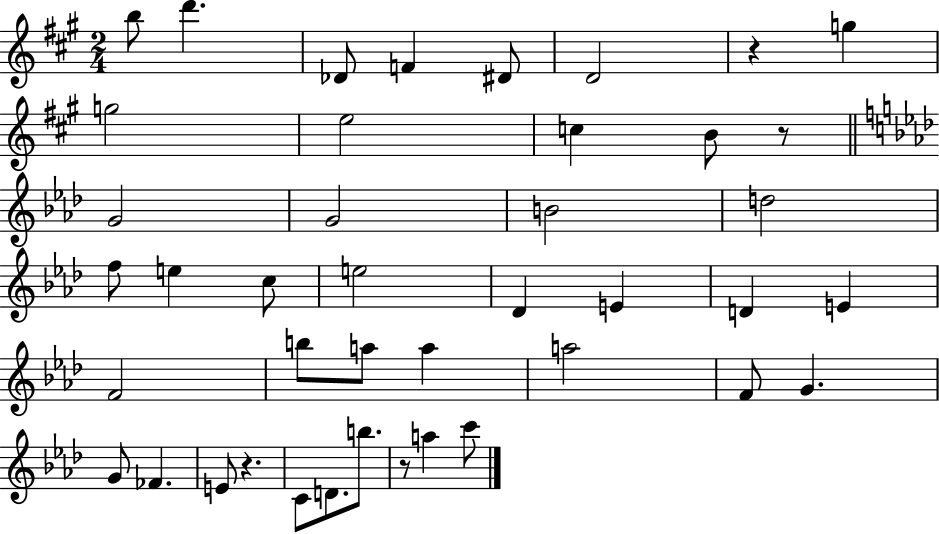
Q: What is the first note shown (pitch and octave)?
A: B5